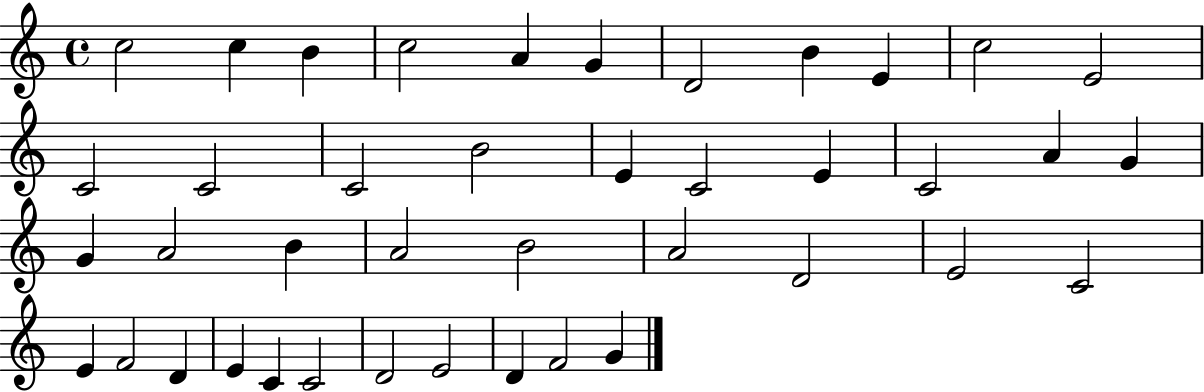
{
  \clef treble
  \time 4/4
  \defaultTimeSignature
  \key c \major
  c''2 c''4 b'4 | c''2 a'4 g'4 | d'2 b'4 e'4 | c''2 e'2 | \break c'2 c'2 | c'2 b'2 | e'4 c'2 e'4 | c'2 a'4 g'4 | \break g'4 a'2 b'4 | a'2 b'2 | a'2 d'2 | e'2 c'2 | \break e'4 f'2 d'4 | e'4 c'4 c'2 | d'2 e'2 | d'4 f'2 g'4 | \break \bar "|."
}